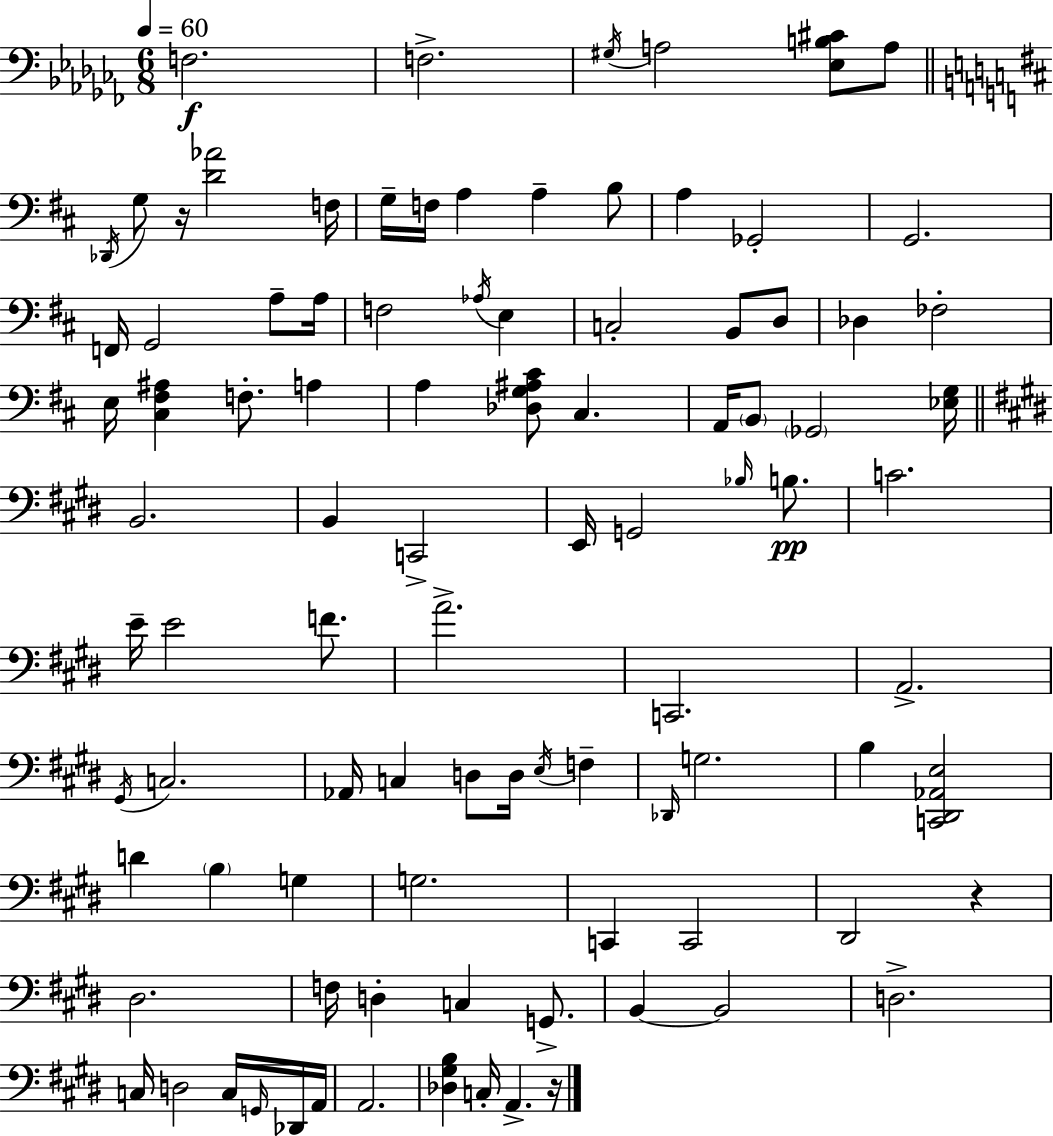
F3/h. F3/h. {G#3/s} A3/h [Eb3,B3,C#4]/e A3/e {Db2/s} G3/e R/s [D4,Ab4]/h F3/s G3/s F3/s A3/q A3/q B3/e A3/q Gb2/h G2/h. F2/s G2/h A3/e A3/s F3/h {Ab3/s} E3/q C3/h B2/e D3/e Db3/q Fb3/h E3/s [C#3,F#3,A#3]/q F3/e. A3/q A3/q [Db3,G3,A#3,C#4]/e C#3/q. A2/s B2/e Gb2/h [Eb3,G3]/s B2/h. B2/q C2/h E2/s G2/h {Bb3/s} B3/e. C4/h. E4/s E4/h F4/e. A4/h. C2/h. A2/h. {G#2/s} C3/h. Ab2/s C3/q D3/e D3/s {E3/s} F3/q {Db2/s} G3/h. B3/q [C2,D#2,Ab2,E3]/h D4/q B3/q G3/q G3/h. C2/q C2/h D#2/h R/q D#3/h. F3/s D3/q C3/q G2/e. B2/q B2/h D3/h. C3/s D3/h C3/s {G2/s} Db2/s A2/s A2/h. [Db3,G#3,B3]/q C3/s A2/q. R/s